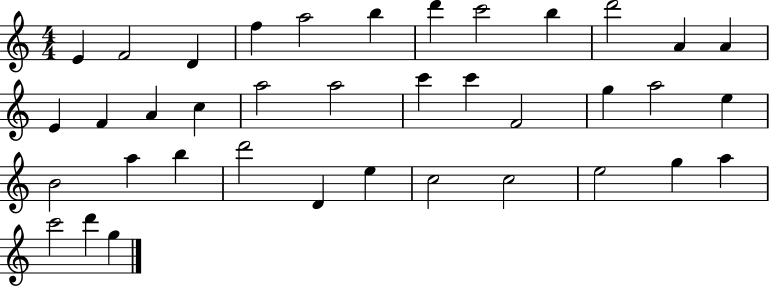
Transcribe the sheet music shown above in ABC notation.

X:1
T:
M:4/4
L:1/8
K:C
E2 F4 D2 | f2 a4 b2 | d'2 c'4 b2 | d'4 A2 A2 |
E2 F2 A2 c2 | a4 a4 | c'2 c'2 F4 | g2 a4 e2 |
B4 a2 b2 | d'4 D2 e2 | c4 c4 | e4 g2 a2 |
c'4 d'2 g2 |]